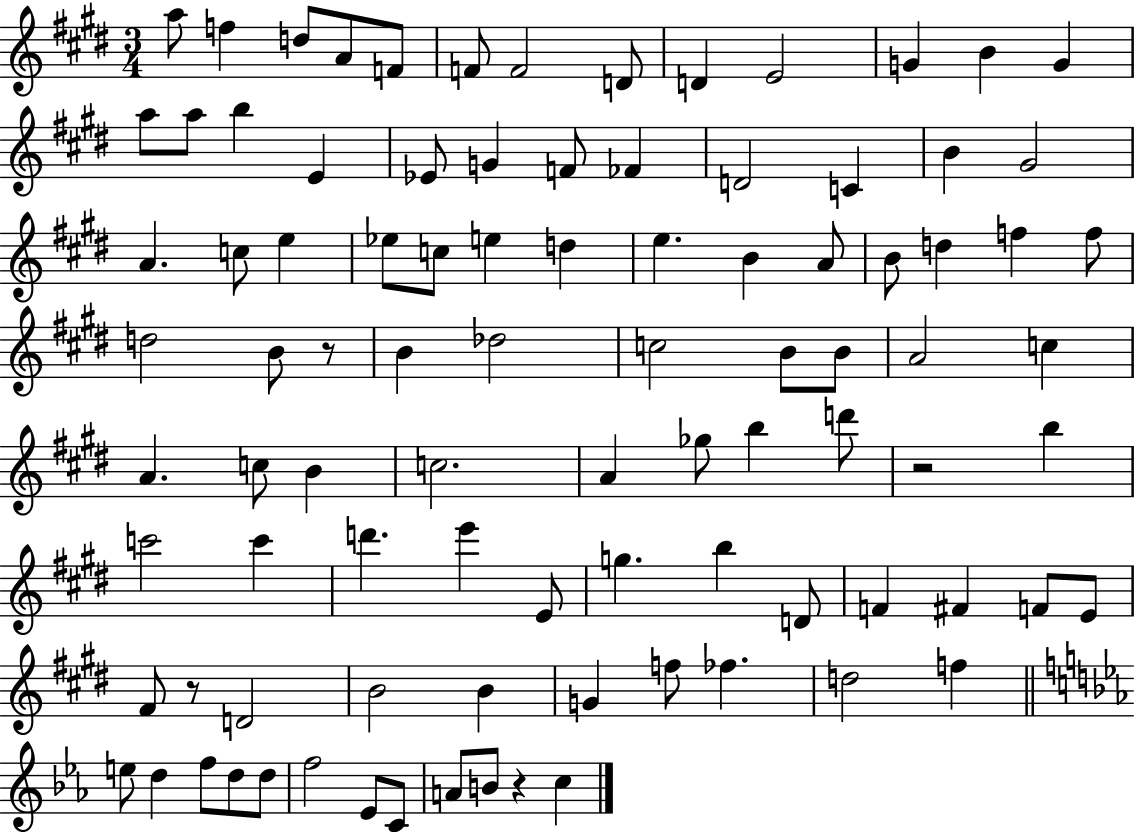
{
  \clef treble
  \numericTimeSignature
  \time 3/4
  \key e \major
  a''8 f''4 d''8 a'8 f'8 | f'8 f'2 d'8 | d'4 e'2 | g'4 b'4 g'4 | \break a''8 a''8 b''4 e'4 | ees'8 g'4 f'8 fes'4 | d'2 c'4 | b'4 gis'2 | \break a'4. c''8 e''4 | ees''8 c''8 e''4 d''4 | e''4. b'4 a'8 | b'8 d''4 f''4 f''8 | \break d''2 b'8 r8 | b'4 des''2 | c''2 b'8 b'8 | a'2 c''4 | \break a'4. c''8 b'4 | c''2. | a'4 ges''8 b''4 d'''8 | r2 b''4 | \break c'''2 c'''4 | d'''4. e'''4 e'8 | g''4. b''4 d'8 | f'4 fis'4 f'8 e'8 | \break fis'8 r8 d'2 | b'2 b'4 | g'4 f''8 fes''4. | d''2 f''4 | \break \bar "||" \break \key ees \major e''8 d''4 f''8 d''8 d''8 | f''2 ees'8 c'8 | a'8 b'8 r4 c''4 | \bar "|."
}